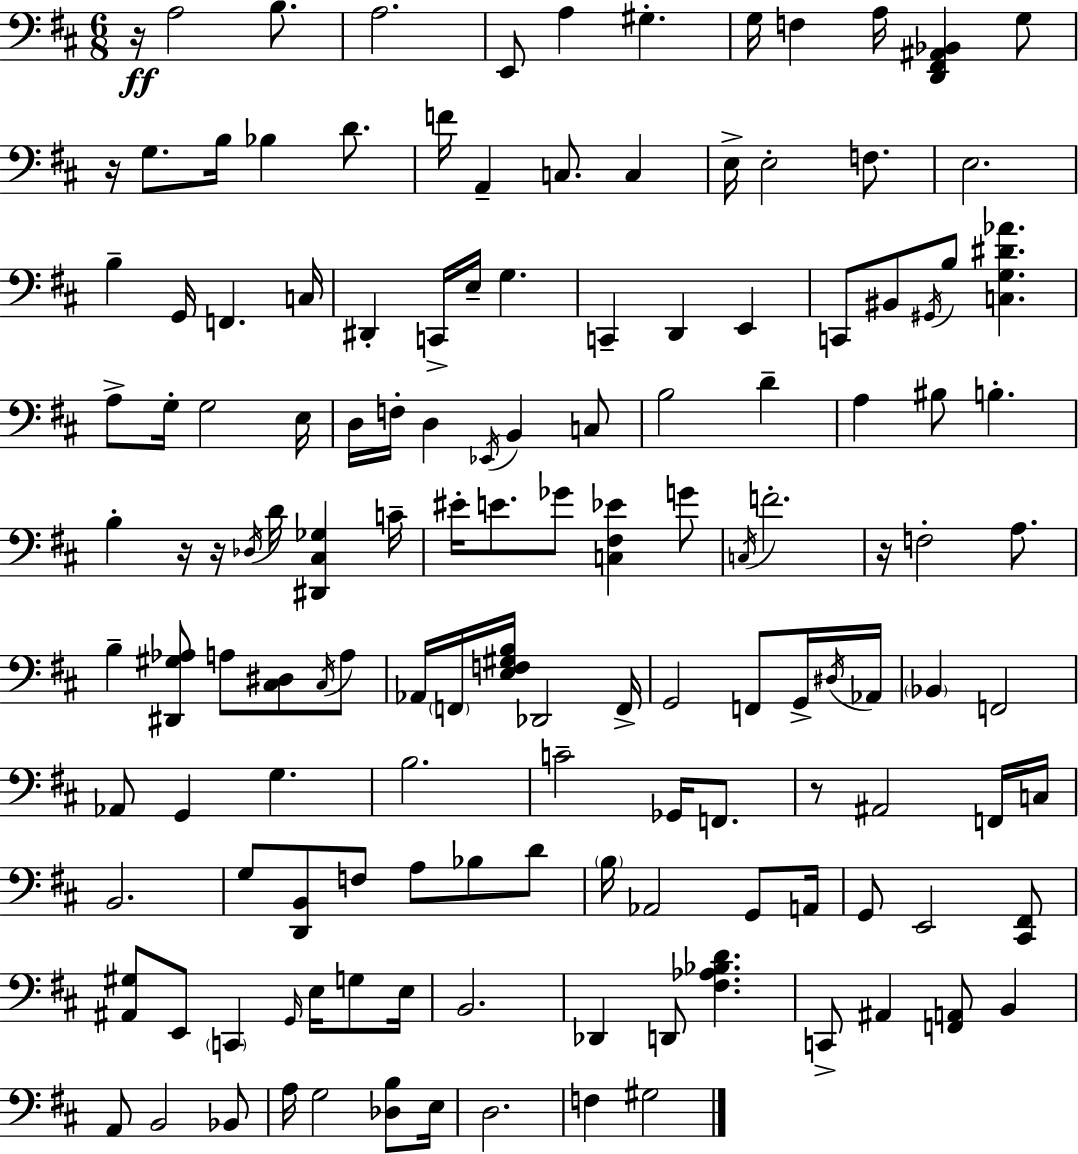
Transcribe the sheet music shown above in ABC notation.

X:1
T:
M:6/8
L:1/8
K:D clef=bass
!ff!z/2 A,4 B,3/2 | A,6 | E,, A,2 .^G,3 | G,/2 =F,2 A,/2 [D,,^F,,^A,,_B,,]2 G, |
z/2 G,3/2 B,/2 _B,2 D3/2 | =F/2 !tenuto!A,,2 =C,3/2 =C,2 | !accent!E,/2 .E,4 =F,3/2 | E,6 |
!tenuto!B,2 G,,/2 =F,,3 =C,/2 | .^D,,2 !accent!=C,,/2 !tenuto!E,/2 G,3 | !tenuto!=C,,2 D,,2 E,,2 | =C,, ^B,, {/^G,,/2} =B, [=C,=G,^D_A]3 |
!accent!A, .G,/2 G,4 E,/2 | D,/2 .=F,/2 D,2 {/_E,,/2} B,,2 =C, | B,4 !tenuto!D2 | A,2 ^B, .=B,3 |
.B,2 z/2 z/2 {/_D,/2} =D/2 [^D,,C,_G,]2 !tenuto!=C/2 | .^E/2 =E3/2 _G [=C,F,_E]2 =G | {/=C,/2} .=F6 | z/2 .=F,4 A,3/2 |
!tenuto!B,2 [^D,,^G,_A,] =A, [C,^D,] {/C,/2} =A, | _A,,/2 =F,,/2 [E,=F,^G,B,]/2 _D,,4 !accent!=F,,/2 | G,,4 =F,, !accent!G,,/2 {/^D,/2} _A,,/2 | _B,,2 =F,,4 |
_A,, G,,2 G,3 | B,6 | !tenuto!=C4 _G,,/2 =F,,3/2 | z ^A,,4 =F,,/2 =C,/2 |
B,,6 | G, [D,,B,,] =F, A, _B, D | B,/2 _A,,4 G,, =A,,/2 | G,, E,,4 [C,,F,,] |
[^A,,^G,] E,, =C,,2 {=G,,/2} E,/2 =G, E,/2 | B,,6 | _D,,2 =D,, [F,_A,_B,=D]3 | !accent!=C,, ^A,,2 [=F,,=A,,] B,,2 |
A,, B,,4 _B,, | A,/2 G,4 [_D,B,] E,/2 | D,6 | =F,2 ^G,4 |]